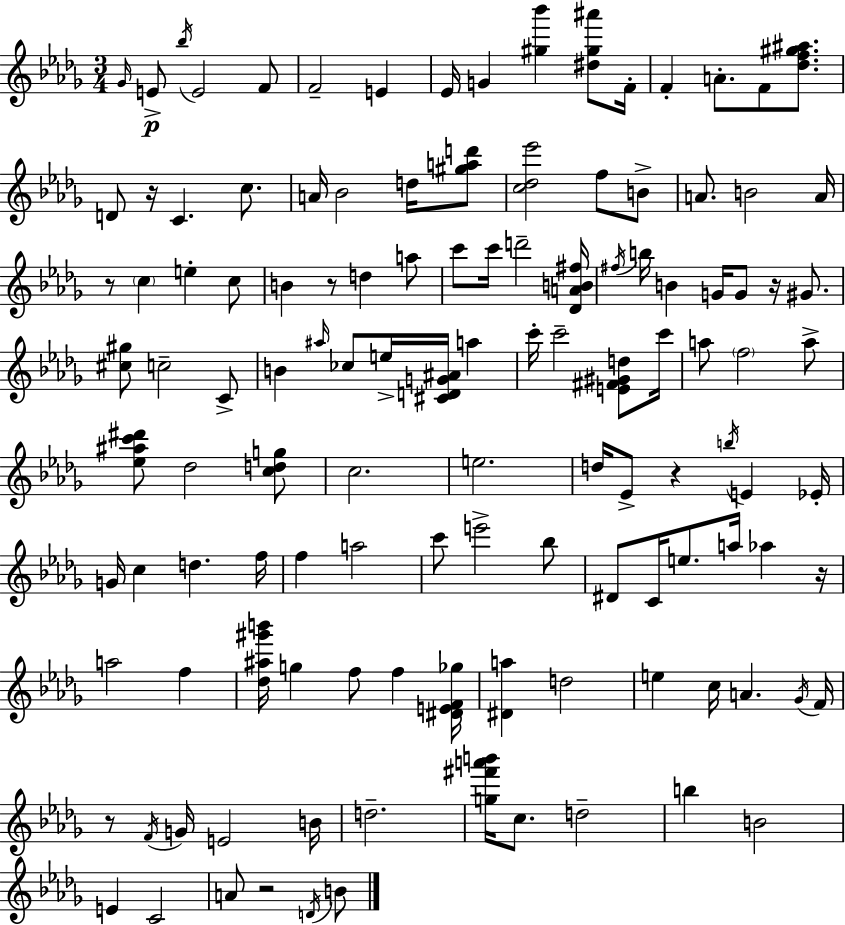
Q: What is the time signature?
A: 3/4